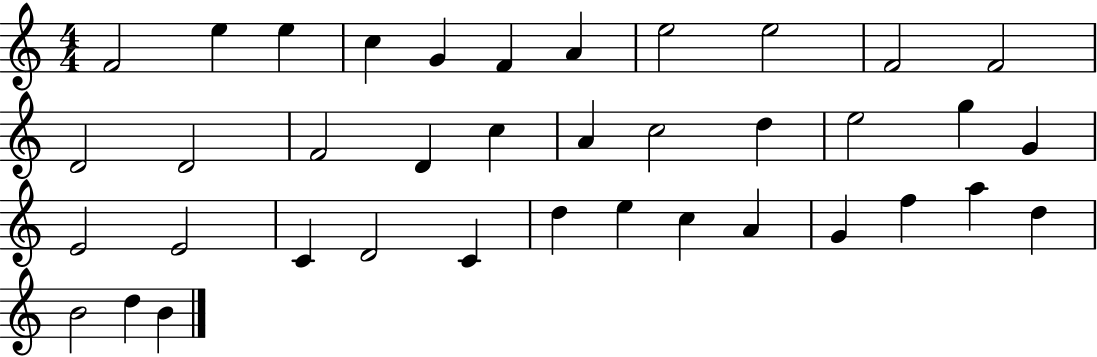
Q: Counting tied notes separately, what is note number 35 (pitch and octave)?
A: D5